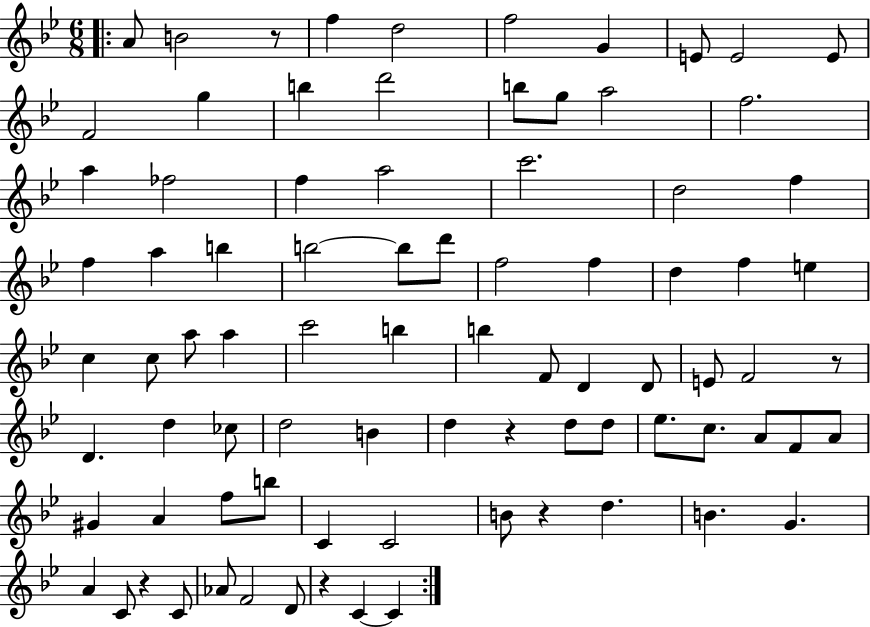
X:1
T:
M:6/8
L:1/8
K:Bb
|: A =B4 z | f2 d4 | f4 G2 | =E =E4 =E |
F4 g2 | =b2 d'4 | =b g a4 | f6 |
a2 _f4 | f2 a4 | c'6 | d4 f2 |
f2 a2 =b2 | =b4- =b d' | f4 f2 | d2 f2 =e2 |
c2 c a a2 | c'4 =b2 | =b2 F D2 D | =E F4 z |
D3 d2 _c | d4 =B2 | d2 z2 d d | e3/2 c3/2 A F A |
^G2 A2 f =b | C2 C4 | =B z2 d3 | =B3 G3 |
A2 C z2 C | _A F4 D | z2 C2- C2 :|